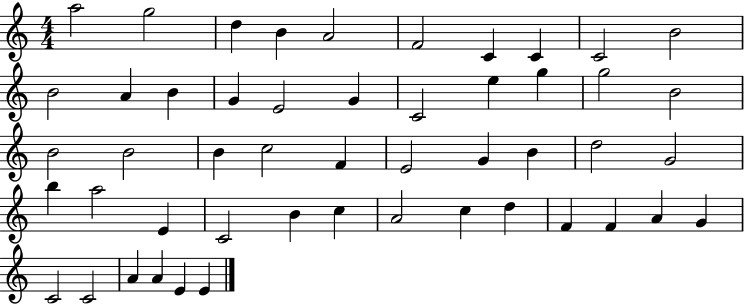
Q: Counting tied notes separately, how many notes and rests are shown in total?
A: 50